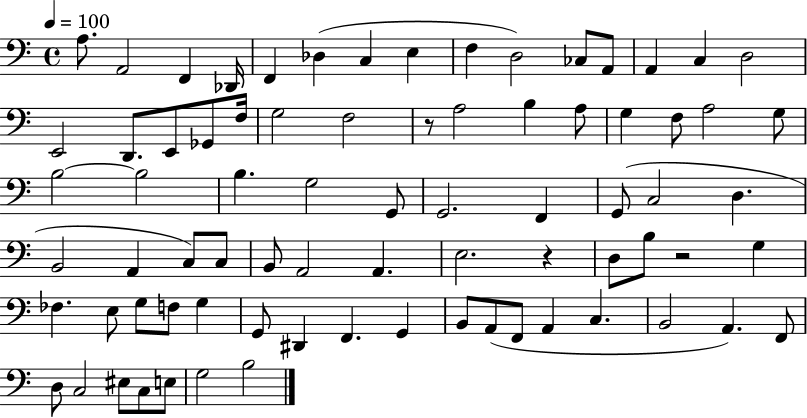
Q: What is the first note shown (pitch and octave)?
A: A3